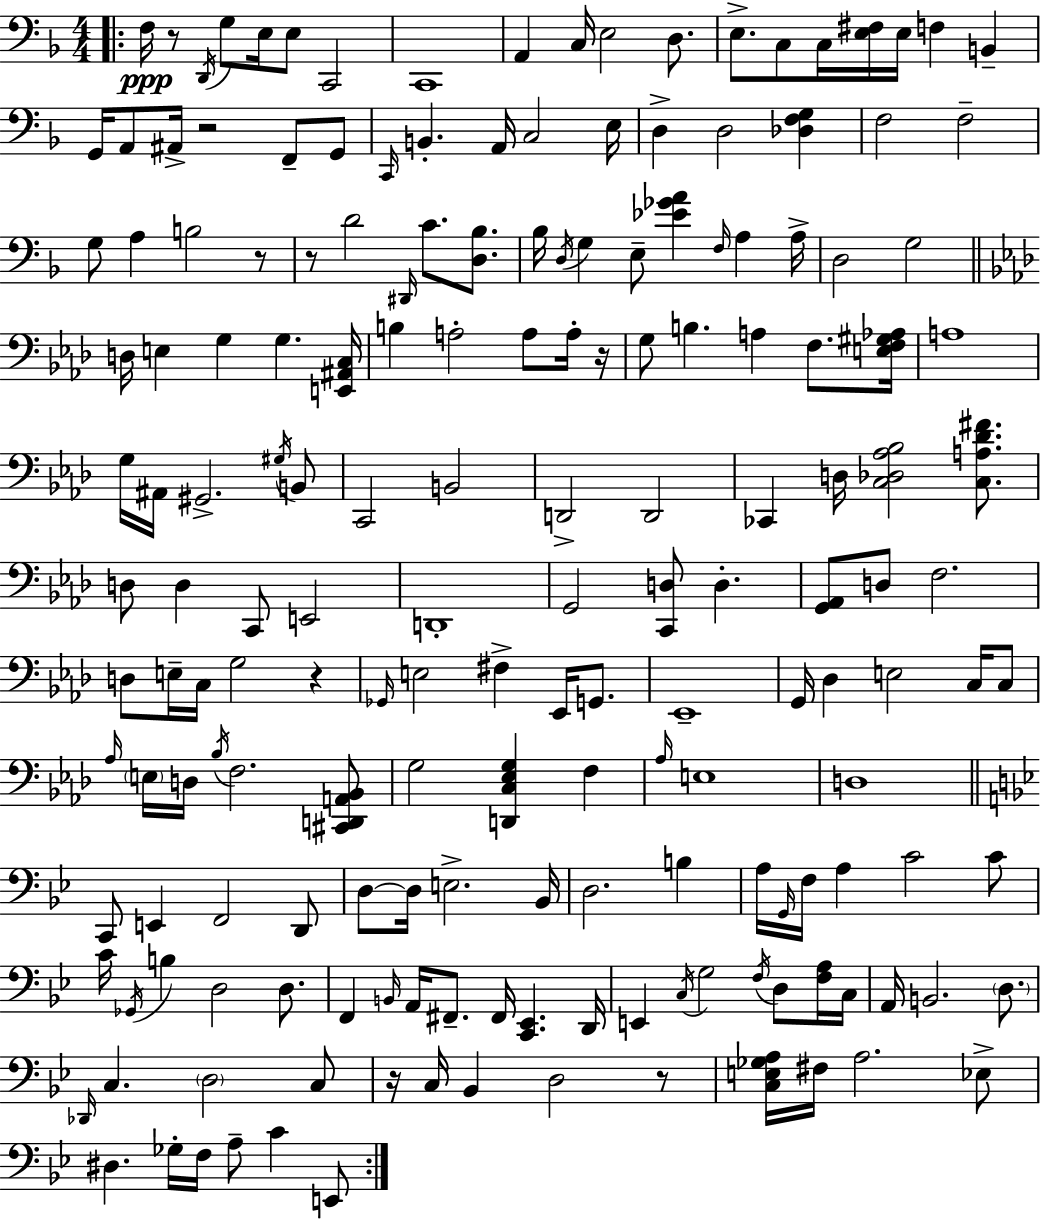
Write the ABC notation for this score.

X:1
T:
M:4/4
L:1/8
K:F clef=bass
|: !ppp!F,/2 z {/D,,/2} G, E,/2 E, C,,4 | C,,8 | A,,2 C,/2 E,4 D,3/2 | !accent!E,3/2 C, C,/2 [E,^F,]/2 E,/2 =F,2 !tenuto!=B,,2 |
G,,/2 A,, !accent!^A,,/2 z4 !tenuto!F,, G,, | {C,,/2} .=B,,3 A,,/2 C,4 E,/2 | !accent!D,2 D,4 [_D,F,G,]2 | F,4 !tenuto!F,4 |
G, A,2 =B,4 z | z D4 {^D,,/2} C3/2 [=D,B,]3/2 | B,/2 {/D,/2} G,2 !tenuto!E, [_E_GA]2 {F,/2} A,2 !accent!A,/2 | D,4 G,4 ||
K:Ab clef=bass
=D,/2 =E,2 G,2 G,3 [=E,,^A,,C,]/2 | =B,2 .=A,4 =A, .=A,/2 z/2 | G, =B,3 =A,2 F,3/2 [=E,F,^G,_A,]/2 | =A,8 |
G,/2 ^A,,/2 !accent!^G,,6 {/^G,/2} =B,, | C,,4 =B,,4 | !accent!=D,,4 =D,,4 | _C,,2 =D,/2 [=C,_D,A,B,]4 [=C,=A,_D^F]3/2 |
=D, =D,2 C,, =E,,4 | .=D,,8 | G,,4 [C,,=D,] .=D,3 | [G,,A,,] =D, F,6 |
=D, !tenuto!=E,/2 C,/2 G,4 z2 | {_G,,/2} =E,4 !accent!^F,2 _E,,/2 =G,,3/2 | !tenuto!E,,8 | G,,/2 D,2 =E,4 C,/2 C, |
{A,/2} =E,/2 =D,/2 {/B,/2} F,6 [^C,,=D,,=A,,B,,] | G,4 [=D,,C,E,G,]2 F,2 | {A,/2} =E,8 | =D,8 ||
K:Gm clef=bass
C,, =E,,2 F,,4 D,, | D,- D,/2 !accent!=E,6 B,,/2 | D,6 =B,2 | A,/2 {G,,/2} F,/2 A,2 C4 C |
C/2 {/_G,,/2} =B,2 D,4 D,3/2 | F,,2 {=B,,/2} A,,/2 !tenuto!^F,,3/2 ^F,,/2 [C,,E,,]3 D,,/2 | =E,,2 {/C,/2} G,4 {/F,/2} D, [F,A,]/2 C,/2 | A,,/2 =B,,6 D,3/2 |
{_D,,/2} C,3 =D,4 C, | z/2 C,/2 B,,2 D,4 z | [C,=E,_G,A,]/2 ^F,/2 A,6 !accent!_E, | ^D,3 ._G,/2 F,/2 !tenuto!A, C2 =E,, :|